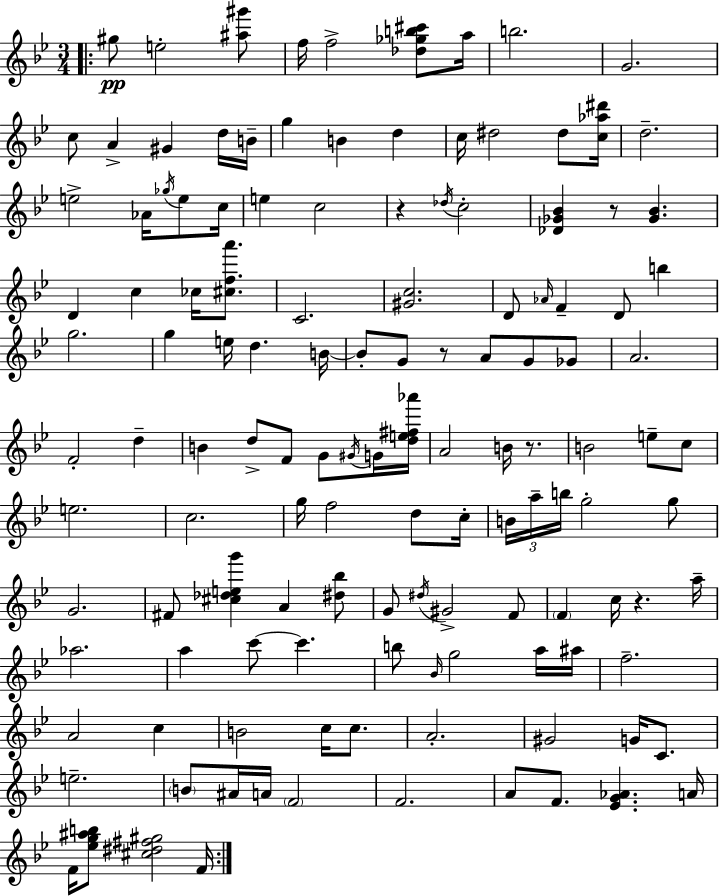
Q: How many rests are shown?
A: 5